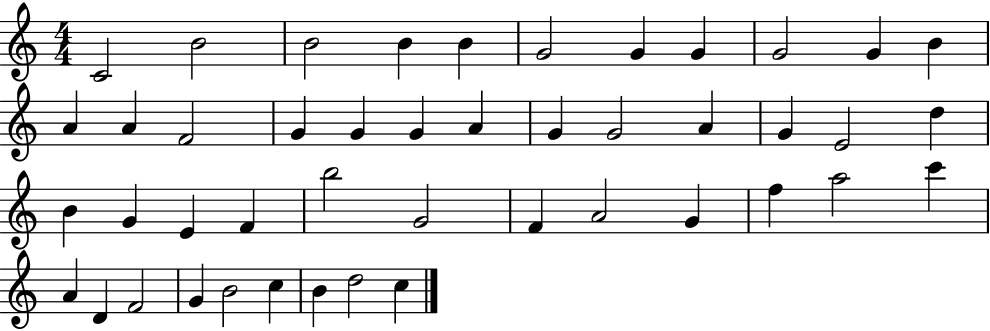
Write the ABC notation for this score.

X:1
T:
M:4/4
L:1/8
K:C
C4 B4 | B4 B2 B2 | G4 G2 G2 | G4 G2 B2 |
A2 A2 F4 | G2 G2 G2 A2 | G2 G4 A2 | G2 E4 d2 |
B2 G2 E2 F2 | b4 G4 | F2 A4 G2 | f2 a4 c'2 |
A2 D2 F4 | G2 B4 c2 | B2 d4 c2 |]